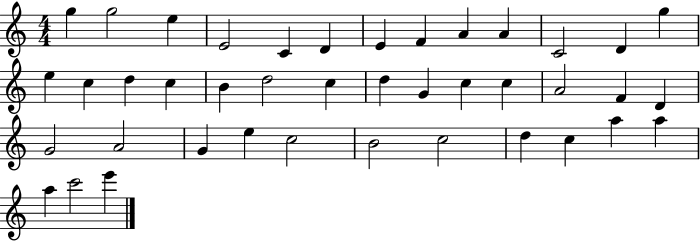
{
  \clef treble
  \numericTimeSignature
  \time 4/4
  \key c \major
  g''4 g''2 e''4 | e'2 c'4 d'4 | e'4 f'4 a'4 a'4 | c'2 d'4 g''4 | \break e''4 c''4 d''4 c''4 | b'4 d''2 c''4 | d''4 g'4 c''4 c''4 | a'2 f'4 d'4 | \break g'2 a'2 | g'4 e''4 c''2 | b'2 c''2 | d''4 c''4 a''4 a''4 | \break a''4 c'''2 e'''4 | \bar "|."
}